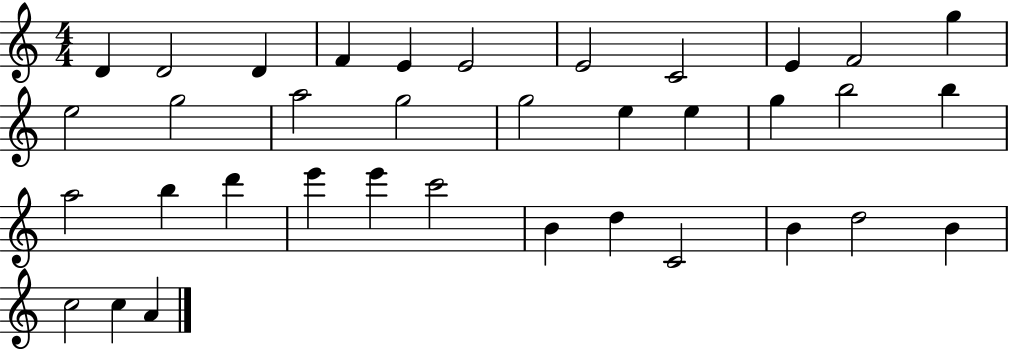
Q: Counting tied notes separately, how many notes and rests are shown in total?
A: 36